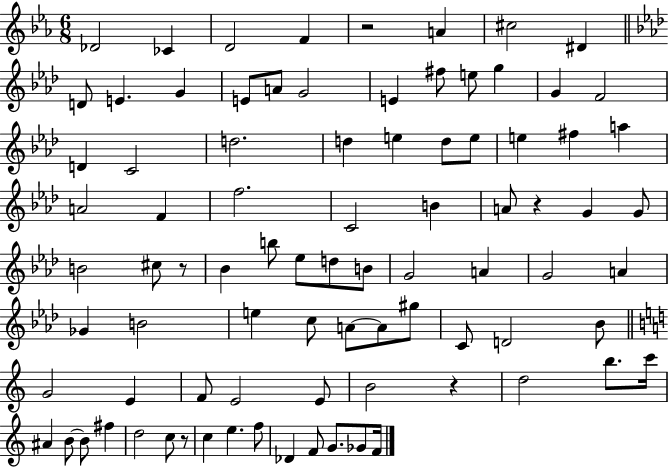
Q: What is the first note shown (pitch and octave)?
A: Db4